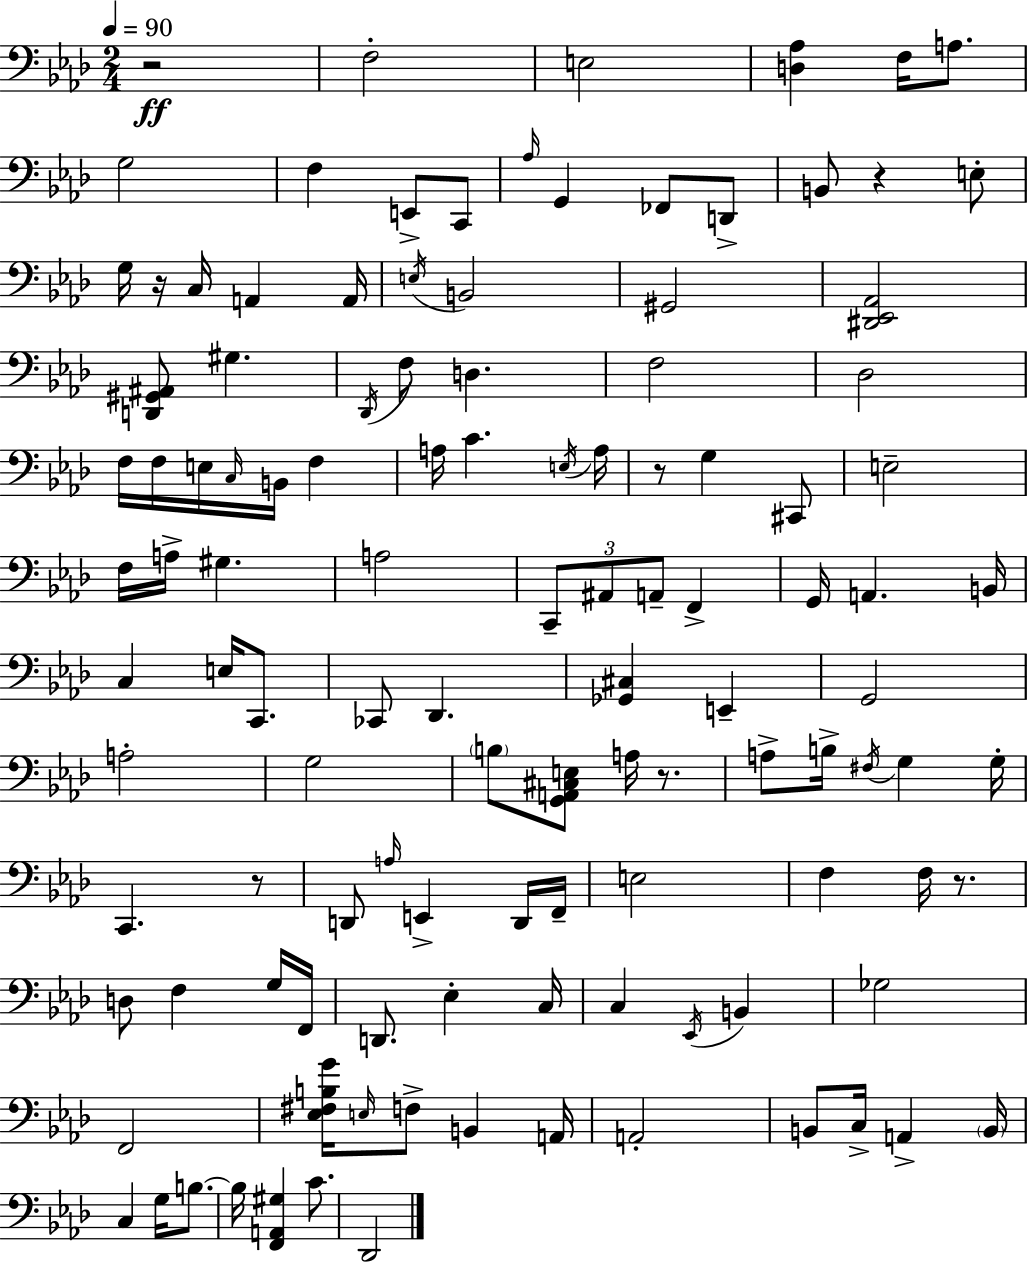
X:1
T:
M:2/4
L:1/8
Q:1/4=90
K:Ab clef=bass
!ff!z4 | .F,4 | =E,4 | [=D,A,]2 F,/2 =A,3/2 |
G,4 | F,2 !accent!=E,, C,, | {A,/2} G,,2 _F,, !accent!=D,, | =B,, z2 .=E, |
G,/2 z/2 C,/2 =A,,2 =A,,/2 | {/=E,/2} =B,,4 | ^G,,4 | [^D,,E,,A,,]4 |
[=D,,^G,,^A,,] ^G,3 | {/D,,/2} F, =D,3 | F,4 | D,4 |
F,/2 F,/2 =E,/2 {C,/2} =B,,/2 F,2 | =A,/2 C3 {/=E,/2} =A,/2 | z G,2 ^C,, | !tenuto!=E,4 |
F,/2 !accent!=A,/2 ^G,3 | =A,4 | (3!tenuto!C,, ^A,, !tenuto!=A,, !accent!F,,2 | G,,/2 =A,,3 =B,,/2 |
C,2 =E,/2 C,,3/2 | _C,, D,,3 | [_G,,^C,]2 !tenuto!=E,,2 | G,,4 |
.=A,4 | G,4 | =B, [G,,=A,,^C,=E,] =A,/2 z3/2 | !accent!=A, !accent!=B,/2 {/^F,/2} G,2 .G,/2 |
C,,3 z | =D,, {=A,/2} !accent!=E,,2 =D,,/2 !tenuto!F,,/2 | =E,4 | F,2 F,/2 z3/2 |
=D, F,2 G,/2 F,,/2 | =D,,3/2 .E,2 C,/2 | C,2 {/E,,/2} =B,,2 | _G,4 |
F,,4 | [E,^F,=B,G]/2 {=E,/2} !accent!=F, =B,,2 =A,,/2 | .=A,,4 | =B,, !accent!C,/2 !accent!=A,,2 =B,,/2 |
C,2 G,/2 =B,3/2- | =B,/2 [F,,=A,,^G,]2 C3/2 | D,,4 |]